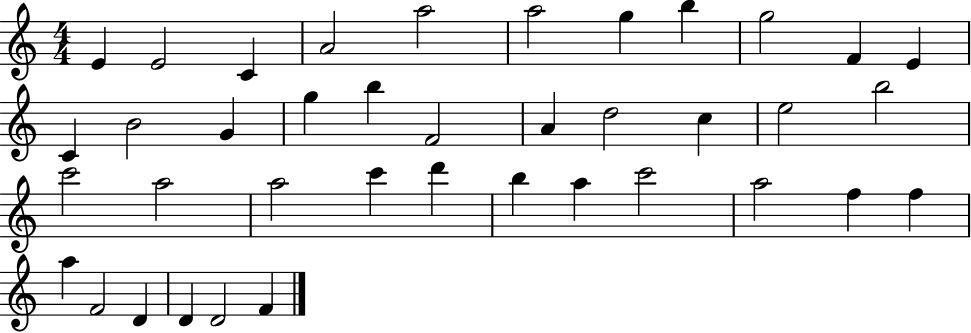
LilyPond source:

{
  \clef treble
  \numericTimeSignature
  \time 4/4
  \key c \major
  e'4 e'2 c'4 | a'2 a''2 | a''2 g''4 b''4 | g''2 f'4 e'4 | \break c'4 b'2 g'4 | g''4 b''4 f'2 | a'4 d''2 c''4 | e''2 b''2 | \break c'''2 a''2 | a''2 c'''4 d'''4 | b''4 a''4 c'''2 | a''2 f''4 f''4 | \break a''4 f'2 d'4 | d'4 d'2 f'4 | \bar "|."
}